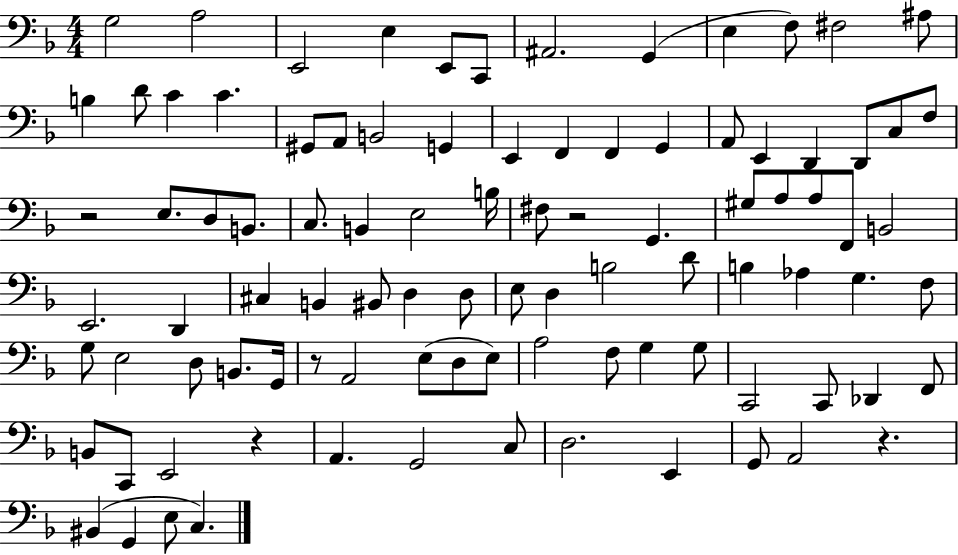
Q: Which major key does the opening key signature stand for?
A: F major